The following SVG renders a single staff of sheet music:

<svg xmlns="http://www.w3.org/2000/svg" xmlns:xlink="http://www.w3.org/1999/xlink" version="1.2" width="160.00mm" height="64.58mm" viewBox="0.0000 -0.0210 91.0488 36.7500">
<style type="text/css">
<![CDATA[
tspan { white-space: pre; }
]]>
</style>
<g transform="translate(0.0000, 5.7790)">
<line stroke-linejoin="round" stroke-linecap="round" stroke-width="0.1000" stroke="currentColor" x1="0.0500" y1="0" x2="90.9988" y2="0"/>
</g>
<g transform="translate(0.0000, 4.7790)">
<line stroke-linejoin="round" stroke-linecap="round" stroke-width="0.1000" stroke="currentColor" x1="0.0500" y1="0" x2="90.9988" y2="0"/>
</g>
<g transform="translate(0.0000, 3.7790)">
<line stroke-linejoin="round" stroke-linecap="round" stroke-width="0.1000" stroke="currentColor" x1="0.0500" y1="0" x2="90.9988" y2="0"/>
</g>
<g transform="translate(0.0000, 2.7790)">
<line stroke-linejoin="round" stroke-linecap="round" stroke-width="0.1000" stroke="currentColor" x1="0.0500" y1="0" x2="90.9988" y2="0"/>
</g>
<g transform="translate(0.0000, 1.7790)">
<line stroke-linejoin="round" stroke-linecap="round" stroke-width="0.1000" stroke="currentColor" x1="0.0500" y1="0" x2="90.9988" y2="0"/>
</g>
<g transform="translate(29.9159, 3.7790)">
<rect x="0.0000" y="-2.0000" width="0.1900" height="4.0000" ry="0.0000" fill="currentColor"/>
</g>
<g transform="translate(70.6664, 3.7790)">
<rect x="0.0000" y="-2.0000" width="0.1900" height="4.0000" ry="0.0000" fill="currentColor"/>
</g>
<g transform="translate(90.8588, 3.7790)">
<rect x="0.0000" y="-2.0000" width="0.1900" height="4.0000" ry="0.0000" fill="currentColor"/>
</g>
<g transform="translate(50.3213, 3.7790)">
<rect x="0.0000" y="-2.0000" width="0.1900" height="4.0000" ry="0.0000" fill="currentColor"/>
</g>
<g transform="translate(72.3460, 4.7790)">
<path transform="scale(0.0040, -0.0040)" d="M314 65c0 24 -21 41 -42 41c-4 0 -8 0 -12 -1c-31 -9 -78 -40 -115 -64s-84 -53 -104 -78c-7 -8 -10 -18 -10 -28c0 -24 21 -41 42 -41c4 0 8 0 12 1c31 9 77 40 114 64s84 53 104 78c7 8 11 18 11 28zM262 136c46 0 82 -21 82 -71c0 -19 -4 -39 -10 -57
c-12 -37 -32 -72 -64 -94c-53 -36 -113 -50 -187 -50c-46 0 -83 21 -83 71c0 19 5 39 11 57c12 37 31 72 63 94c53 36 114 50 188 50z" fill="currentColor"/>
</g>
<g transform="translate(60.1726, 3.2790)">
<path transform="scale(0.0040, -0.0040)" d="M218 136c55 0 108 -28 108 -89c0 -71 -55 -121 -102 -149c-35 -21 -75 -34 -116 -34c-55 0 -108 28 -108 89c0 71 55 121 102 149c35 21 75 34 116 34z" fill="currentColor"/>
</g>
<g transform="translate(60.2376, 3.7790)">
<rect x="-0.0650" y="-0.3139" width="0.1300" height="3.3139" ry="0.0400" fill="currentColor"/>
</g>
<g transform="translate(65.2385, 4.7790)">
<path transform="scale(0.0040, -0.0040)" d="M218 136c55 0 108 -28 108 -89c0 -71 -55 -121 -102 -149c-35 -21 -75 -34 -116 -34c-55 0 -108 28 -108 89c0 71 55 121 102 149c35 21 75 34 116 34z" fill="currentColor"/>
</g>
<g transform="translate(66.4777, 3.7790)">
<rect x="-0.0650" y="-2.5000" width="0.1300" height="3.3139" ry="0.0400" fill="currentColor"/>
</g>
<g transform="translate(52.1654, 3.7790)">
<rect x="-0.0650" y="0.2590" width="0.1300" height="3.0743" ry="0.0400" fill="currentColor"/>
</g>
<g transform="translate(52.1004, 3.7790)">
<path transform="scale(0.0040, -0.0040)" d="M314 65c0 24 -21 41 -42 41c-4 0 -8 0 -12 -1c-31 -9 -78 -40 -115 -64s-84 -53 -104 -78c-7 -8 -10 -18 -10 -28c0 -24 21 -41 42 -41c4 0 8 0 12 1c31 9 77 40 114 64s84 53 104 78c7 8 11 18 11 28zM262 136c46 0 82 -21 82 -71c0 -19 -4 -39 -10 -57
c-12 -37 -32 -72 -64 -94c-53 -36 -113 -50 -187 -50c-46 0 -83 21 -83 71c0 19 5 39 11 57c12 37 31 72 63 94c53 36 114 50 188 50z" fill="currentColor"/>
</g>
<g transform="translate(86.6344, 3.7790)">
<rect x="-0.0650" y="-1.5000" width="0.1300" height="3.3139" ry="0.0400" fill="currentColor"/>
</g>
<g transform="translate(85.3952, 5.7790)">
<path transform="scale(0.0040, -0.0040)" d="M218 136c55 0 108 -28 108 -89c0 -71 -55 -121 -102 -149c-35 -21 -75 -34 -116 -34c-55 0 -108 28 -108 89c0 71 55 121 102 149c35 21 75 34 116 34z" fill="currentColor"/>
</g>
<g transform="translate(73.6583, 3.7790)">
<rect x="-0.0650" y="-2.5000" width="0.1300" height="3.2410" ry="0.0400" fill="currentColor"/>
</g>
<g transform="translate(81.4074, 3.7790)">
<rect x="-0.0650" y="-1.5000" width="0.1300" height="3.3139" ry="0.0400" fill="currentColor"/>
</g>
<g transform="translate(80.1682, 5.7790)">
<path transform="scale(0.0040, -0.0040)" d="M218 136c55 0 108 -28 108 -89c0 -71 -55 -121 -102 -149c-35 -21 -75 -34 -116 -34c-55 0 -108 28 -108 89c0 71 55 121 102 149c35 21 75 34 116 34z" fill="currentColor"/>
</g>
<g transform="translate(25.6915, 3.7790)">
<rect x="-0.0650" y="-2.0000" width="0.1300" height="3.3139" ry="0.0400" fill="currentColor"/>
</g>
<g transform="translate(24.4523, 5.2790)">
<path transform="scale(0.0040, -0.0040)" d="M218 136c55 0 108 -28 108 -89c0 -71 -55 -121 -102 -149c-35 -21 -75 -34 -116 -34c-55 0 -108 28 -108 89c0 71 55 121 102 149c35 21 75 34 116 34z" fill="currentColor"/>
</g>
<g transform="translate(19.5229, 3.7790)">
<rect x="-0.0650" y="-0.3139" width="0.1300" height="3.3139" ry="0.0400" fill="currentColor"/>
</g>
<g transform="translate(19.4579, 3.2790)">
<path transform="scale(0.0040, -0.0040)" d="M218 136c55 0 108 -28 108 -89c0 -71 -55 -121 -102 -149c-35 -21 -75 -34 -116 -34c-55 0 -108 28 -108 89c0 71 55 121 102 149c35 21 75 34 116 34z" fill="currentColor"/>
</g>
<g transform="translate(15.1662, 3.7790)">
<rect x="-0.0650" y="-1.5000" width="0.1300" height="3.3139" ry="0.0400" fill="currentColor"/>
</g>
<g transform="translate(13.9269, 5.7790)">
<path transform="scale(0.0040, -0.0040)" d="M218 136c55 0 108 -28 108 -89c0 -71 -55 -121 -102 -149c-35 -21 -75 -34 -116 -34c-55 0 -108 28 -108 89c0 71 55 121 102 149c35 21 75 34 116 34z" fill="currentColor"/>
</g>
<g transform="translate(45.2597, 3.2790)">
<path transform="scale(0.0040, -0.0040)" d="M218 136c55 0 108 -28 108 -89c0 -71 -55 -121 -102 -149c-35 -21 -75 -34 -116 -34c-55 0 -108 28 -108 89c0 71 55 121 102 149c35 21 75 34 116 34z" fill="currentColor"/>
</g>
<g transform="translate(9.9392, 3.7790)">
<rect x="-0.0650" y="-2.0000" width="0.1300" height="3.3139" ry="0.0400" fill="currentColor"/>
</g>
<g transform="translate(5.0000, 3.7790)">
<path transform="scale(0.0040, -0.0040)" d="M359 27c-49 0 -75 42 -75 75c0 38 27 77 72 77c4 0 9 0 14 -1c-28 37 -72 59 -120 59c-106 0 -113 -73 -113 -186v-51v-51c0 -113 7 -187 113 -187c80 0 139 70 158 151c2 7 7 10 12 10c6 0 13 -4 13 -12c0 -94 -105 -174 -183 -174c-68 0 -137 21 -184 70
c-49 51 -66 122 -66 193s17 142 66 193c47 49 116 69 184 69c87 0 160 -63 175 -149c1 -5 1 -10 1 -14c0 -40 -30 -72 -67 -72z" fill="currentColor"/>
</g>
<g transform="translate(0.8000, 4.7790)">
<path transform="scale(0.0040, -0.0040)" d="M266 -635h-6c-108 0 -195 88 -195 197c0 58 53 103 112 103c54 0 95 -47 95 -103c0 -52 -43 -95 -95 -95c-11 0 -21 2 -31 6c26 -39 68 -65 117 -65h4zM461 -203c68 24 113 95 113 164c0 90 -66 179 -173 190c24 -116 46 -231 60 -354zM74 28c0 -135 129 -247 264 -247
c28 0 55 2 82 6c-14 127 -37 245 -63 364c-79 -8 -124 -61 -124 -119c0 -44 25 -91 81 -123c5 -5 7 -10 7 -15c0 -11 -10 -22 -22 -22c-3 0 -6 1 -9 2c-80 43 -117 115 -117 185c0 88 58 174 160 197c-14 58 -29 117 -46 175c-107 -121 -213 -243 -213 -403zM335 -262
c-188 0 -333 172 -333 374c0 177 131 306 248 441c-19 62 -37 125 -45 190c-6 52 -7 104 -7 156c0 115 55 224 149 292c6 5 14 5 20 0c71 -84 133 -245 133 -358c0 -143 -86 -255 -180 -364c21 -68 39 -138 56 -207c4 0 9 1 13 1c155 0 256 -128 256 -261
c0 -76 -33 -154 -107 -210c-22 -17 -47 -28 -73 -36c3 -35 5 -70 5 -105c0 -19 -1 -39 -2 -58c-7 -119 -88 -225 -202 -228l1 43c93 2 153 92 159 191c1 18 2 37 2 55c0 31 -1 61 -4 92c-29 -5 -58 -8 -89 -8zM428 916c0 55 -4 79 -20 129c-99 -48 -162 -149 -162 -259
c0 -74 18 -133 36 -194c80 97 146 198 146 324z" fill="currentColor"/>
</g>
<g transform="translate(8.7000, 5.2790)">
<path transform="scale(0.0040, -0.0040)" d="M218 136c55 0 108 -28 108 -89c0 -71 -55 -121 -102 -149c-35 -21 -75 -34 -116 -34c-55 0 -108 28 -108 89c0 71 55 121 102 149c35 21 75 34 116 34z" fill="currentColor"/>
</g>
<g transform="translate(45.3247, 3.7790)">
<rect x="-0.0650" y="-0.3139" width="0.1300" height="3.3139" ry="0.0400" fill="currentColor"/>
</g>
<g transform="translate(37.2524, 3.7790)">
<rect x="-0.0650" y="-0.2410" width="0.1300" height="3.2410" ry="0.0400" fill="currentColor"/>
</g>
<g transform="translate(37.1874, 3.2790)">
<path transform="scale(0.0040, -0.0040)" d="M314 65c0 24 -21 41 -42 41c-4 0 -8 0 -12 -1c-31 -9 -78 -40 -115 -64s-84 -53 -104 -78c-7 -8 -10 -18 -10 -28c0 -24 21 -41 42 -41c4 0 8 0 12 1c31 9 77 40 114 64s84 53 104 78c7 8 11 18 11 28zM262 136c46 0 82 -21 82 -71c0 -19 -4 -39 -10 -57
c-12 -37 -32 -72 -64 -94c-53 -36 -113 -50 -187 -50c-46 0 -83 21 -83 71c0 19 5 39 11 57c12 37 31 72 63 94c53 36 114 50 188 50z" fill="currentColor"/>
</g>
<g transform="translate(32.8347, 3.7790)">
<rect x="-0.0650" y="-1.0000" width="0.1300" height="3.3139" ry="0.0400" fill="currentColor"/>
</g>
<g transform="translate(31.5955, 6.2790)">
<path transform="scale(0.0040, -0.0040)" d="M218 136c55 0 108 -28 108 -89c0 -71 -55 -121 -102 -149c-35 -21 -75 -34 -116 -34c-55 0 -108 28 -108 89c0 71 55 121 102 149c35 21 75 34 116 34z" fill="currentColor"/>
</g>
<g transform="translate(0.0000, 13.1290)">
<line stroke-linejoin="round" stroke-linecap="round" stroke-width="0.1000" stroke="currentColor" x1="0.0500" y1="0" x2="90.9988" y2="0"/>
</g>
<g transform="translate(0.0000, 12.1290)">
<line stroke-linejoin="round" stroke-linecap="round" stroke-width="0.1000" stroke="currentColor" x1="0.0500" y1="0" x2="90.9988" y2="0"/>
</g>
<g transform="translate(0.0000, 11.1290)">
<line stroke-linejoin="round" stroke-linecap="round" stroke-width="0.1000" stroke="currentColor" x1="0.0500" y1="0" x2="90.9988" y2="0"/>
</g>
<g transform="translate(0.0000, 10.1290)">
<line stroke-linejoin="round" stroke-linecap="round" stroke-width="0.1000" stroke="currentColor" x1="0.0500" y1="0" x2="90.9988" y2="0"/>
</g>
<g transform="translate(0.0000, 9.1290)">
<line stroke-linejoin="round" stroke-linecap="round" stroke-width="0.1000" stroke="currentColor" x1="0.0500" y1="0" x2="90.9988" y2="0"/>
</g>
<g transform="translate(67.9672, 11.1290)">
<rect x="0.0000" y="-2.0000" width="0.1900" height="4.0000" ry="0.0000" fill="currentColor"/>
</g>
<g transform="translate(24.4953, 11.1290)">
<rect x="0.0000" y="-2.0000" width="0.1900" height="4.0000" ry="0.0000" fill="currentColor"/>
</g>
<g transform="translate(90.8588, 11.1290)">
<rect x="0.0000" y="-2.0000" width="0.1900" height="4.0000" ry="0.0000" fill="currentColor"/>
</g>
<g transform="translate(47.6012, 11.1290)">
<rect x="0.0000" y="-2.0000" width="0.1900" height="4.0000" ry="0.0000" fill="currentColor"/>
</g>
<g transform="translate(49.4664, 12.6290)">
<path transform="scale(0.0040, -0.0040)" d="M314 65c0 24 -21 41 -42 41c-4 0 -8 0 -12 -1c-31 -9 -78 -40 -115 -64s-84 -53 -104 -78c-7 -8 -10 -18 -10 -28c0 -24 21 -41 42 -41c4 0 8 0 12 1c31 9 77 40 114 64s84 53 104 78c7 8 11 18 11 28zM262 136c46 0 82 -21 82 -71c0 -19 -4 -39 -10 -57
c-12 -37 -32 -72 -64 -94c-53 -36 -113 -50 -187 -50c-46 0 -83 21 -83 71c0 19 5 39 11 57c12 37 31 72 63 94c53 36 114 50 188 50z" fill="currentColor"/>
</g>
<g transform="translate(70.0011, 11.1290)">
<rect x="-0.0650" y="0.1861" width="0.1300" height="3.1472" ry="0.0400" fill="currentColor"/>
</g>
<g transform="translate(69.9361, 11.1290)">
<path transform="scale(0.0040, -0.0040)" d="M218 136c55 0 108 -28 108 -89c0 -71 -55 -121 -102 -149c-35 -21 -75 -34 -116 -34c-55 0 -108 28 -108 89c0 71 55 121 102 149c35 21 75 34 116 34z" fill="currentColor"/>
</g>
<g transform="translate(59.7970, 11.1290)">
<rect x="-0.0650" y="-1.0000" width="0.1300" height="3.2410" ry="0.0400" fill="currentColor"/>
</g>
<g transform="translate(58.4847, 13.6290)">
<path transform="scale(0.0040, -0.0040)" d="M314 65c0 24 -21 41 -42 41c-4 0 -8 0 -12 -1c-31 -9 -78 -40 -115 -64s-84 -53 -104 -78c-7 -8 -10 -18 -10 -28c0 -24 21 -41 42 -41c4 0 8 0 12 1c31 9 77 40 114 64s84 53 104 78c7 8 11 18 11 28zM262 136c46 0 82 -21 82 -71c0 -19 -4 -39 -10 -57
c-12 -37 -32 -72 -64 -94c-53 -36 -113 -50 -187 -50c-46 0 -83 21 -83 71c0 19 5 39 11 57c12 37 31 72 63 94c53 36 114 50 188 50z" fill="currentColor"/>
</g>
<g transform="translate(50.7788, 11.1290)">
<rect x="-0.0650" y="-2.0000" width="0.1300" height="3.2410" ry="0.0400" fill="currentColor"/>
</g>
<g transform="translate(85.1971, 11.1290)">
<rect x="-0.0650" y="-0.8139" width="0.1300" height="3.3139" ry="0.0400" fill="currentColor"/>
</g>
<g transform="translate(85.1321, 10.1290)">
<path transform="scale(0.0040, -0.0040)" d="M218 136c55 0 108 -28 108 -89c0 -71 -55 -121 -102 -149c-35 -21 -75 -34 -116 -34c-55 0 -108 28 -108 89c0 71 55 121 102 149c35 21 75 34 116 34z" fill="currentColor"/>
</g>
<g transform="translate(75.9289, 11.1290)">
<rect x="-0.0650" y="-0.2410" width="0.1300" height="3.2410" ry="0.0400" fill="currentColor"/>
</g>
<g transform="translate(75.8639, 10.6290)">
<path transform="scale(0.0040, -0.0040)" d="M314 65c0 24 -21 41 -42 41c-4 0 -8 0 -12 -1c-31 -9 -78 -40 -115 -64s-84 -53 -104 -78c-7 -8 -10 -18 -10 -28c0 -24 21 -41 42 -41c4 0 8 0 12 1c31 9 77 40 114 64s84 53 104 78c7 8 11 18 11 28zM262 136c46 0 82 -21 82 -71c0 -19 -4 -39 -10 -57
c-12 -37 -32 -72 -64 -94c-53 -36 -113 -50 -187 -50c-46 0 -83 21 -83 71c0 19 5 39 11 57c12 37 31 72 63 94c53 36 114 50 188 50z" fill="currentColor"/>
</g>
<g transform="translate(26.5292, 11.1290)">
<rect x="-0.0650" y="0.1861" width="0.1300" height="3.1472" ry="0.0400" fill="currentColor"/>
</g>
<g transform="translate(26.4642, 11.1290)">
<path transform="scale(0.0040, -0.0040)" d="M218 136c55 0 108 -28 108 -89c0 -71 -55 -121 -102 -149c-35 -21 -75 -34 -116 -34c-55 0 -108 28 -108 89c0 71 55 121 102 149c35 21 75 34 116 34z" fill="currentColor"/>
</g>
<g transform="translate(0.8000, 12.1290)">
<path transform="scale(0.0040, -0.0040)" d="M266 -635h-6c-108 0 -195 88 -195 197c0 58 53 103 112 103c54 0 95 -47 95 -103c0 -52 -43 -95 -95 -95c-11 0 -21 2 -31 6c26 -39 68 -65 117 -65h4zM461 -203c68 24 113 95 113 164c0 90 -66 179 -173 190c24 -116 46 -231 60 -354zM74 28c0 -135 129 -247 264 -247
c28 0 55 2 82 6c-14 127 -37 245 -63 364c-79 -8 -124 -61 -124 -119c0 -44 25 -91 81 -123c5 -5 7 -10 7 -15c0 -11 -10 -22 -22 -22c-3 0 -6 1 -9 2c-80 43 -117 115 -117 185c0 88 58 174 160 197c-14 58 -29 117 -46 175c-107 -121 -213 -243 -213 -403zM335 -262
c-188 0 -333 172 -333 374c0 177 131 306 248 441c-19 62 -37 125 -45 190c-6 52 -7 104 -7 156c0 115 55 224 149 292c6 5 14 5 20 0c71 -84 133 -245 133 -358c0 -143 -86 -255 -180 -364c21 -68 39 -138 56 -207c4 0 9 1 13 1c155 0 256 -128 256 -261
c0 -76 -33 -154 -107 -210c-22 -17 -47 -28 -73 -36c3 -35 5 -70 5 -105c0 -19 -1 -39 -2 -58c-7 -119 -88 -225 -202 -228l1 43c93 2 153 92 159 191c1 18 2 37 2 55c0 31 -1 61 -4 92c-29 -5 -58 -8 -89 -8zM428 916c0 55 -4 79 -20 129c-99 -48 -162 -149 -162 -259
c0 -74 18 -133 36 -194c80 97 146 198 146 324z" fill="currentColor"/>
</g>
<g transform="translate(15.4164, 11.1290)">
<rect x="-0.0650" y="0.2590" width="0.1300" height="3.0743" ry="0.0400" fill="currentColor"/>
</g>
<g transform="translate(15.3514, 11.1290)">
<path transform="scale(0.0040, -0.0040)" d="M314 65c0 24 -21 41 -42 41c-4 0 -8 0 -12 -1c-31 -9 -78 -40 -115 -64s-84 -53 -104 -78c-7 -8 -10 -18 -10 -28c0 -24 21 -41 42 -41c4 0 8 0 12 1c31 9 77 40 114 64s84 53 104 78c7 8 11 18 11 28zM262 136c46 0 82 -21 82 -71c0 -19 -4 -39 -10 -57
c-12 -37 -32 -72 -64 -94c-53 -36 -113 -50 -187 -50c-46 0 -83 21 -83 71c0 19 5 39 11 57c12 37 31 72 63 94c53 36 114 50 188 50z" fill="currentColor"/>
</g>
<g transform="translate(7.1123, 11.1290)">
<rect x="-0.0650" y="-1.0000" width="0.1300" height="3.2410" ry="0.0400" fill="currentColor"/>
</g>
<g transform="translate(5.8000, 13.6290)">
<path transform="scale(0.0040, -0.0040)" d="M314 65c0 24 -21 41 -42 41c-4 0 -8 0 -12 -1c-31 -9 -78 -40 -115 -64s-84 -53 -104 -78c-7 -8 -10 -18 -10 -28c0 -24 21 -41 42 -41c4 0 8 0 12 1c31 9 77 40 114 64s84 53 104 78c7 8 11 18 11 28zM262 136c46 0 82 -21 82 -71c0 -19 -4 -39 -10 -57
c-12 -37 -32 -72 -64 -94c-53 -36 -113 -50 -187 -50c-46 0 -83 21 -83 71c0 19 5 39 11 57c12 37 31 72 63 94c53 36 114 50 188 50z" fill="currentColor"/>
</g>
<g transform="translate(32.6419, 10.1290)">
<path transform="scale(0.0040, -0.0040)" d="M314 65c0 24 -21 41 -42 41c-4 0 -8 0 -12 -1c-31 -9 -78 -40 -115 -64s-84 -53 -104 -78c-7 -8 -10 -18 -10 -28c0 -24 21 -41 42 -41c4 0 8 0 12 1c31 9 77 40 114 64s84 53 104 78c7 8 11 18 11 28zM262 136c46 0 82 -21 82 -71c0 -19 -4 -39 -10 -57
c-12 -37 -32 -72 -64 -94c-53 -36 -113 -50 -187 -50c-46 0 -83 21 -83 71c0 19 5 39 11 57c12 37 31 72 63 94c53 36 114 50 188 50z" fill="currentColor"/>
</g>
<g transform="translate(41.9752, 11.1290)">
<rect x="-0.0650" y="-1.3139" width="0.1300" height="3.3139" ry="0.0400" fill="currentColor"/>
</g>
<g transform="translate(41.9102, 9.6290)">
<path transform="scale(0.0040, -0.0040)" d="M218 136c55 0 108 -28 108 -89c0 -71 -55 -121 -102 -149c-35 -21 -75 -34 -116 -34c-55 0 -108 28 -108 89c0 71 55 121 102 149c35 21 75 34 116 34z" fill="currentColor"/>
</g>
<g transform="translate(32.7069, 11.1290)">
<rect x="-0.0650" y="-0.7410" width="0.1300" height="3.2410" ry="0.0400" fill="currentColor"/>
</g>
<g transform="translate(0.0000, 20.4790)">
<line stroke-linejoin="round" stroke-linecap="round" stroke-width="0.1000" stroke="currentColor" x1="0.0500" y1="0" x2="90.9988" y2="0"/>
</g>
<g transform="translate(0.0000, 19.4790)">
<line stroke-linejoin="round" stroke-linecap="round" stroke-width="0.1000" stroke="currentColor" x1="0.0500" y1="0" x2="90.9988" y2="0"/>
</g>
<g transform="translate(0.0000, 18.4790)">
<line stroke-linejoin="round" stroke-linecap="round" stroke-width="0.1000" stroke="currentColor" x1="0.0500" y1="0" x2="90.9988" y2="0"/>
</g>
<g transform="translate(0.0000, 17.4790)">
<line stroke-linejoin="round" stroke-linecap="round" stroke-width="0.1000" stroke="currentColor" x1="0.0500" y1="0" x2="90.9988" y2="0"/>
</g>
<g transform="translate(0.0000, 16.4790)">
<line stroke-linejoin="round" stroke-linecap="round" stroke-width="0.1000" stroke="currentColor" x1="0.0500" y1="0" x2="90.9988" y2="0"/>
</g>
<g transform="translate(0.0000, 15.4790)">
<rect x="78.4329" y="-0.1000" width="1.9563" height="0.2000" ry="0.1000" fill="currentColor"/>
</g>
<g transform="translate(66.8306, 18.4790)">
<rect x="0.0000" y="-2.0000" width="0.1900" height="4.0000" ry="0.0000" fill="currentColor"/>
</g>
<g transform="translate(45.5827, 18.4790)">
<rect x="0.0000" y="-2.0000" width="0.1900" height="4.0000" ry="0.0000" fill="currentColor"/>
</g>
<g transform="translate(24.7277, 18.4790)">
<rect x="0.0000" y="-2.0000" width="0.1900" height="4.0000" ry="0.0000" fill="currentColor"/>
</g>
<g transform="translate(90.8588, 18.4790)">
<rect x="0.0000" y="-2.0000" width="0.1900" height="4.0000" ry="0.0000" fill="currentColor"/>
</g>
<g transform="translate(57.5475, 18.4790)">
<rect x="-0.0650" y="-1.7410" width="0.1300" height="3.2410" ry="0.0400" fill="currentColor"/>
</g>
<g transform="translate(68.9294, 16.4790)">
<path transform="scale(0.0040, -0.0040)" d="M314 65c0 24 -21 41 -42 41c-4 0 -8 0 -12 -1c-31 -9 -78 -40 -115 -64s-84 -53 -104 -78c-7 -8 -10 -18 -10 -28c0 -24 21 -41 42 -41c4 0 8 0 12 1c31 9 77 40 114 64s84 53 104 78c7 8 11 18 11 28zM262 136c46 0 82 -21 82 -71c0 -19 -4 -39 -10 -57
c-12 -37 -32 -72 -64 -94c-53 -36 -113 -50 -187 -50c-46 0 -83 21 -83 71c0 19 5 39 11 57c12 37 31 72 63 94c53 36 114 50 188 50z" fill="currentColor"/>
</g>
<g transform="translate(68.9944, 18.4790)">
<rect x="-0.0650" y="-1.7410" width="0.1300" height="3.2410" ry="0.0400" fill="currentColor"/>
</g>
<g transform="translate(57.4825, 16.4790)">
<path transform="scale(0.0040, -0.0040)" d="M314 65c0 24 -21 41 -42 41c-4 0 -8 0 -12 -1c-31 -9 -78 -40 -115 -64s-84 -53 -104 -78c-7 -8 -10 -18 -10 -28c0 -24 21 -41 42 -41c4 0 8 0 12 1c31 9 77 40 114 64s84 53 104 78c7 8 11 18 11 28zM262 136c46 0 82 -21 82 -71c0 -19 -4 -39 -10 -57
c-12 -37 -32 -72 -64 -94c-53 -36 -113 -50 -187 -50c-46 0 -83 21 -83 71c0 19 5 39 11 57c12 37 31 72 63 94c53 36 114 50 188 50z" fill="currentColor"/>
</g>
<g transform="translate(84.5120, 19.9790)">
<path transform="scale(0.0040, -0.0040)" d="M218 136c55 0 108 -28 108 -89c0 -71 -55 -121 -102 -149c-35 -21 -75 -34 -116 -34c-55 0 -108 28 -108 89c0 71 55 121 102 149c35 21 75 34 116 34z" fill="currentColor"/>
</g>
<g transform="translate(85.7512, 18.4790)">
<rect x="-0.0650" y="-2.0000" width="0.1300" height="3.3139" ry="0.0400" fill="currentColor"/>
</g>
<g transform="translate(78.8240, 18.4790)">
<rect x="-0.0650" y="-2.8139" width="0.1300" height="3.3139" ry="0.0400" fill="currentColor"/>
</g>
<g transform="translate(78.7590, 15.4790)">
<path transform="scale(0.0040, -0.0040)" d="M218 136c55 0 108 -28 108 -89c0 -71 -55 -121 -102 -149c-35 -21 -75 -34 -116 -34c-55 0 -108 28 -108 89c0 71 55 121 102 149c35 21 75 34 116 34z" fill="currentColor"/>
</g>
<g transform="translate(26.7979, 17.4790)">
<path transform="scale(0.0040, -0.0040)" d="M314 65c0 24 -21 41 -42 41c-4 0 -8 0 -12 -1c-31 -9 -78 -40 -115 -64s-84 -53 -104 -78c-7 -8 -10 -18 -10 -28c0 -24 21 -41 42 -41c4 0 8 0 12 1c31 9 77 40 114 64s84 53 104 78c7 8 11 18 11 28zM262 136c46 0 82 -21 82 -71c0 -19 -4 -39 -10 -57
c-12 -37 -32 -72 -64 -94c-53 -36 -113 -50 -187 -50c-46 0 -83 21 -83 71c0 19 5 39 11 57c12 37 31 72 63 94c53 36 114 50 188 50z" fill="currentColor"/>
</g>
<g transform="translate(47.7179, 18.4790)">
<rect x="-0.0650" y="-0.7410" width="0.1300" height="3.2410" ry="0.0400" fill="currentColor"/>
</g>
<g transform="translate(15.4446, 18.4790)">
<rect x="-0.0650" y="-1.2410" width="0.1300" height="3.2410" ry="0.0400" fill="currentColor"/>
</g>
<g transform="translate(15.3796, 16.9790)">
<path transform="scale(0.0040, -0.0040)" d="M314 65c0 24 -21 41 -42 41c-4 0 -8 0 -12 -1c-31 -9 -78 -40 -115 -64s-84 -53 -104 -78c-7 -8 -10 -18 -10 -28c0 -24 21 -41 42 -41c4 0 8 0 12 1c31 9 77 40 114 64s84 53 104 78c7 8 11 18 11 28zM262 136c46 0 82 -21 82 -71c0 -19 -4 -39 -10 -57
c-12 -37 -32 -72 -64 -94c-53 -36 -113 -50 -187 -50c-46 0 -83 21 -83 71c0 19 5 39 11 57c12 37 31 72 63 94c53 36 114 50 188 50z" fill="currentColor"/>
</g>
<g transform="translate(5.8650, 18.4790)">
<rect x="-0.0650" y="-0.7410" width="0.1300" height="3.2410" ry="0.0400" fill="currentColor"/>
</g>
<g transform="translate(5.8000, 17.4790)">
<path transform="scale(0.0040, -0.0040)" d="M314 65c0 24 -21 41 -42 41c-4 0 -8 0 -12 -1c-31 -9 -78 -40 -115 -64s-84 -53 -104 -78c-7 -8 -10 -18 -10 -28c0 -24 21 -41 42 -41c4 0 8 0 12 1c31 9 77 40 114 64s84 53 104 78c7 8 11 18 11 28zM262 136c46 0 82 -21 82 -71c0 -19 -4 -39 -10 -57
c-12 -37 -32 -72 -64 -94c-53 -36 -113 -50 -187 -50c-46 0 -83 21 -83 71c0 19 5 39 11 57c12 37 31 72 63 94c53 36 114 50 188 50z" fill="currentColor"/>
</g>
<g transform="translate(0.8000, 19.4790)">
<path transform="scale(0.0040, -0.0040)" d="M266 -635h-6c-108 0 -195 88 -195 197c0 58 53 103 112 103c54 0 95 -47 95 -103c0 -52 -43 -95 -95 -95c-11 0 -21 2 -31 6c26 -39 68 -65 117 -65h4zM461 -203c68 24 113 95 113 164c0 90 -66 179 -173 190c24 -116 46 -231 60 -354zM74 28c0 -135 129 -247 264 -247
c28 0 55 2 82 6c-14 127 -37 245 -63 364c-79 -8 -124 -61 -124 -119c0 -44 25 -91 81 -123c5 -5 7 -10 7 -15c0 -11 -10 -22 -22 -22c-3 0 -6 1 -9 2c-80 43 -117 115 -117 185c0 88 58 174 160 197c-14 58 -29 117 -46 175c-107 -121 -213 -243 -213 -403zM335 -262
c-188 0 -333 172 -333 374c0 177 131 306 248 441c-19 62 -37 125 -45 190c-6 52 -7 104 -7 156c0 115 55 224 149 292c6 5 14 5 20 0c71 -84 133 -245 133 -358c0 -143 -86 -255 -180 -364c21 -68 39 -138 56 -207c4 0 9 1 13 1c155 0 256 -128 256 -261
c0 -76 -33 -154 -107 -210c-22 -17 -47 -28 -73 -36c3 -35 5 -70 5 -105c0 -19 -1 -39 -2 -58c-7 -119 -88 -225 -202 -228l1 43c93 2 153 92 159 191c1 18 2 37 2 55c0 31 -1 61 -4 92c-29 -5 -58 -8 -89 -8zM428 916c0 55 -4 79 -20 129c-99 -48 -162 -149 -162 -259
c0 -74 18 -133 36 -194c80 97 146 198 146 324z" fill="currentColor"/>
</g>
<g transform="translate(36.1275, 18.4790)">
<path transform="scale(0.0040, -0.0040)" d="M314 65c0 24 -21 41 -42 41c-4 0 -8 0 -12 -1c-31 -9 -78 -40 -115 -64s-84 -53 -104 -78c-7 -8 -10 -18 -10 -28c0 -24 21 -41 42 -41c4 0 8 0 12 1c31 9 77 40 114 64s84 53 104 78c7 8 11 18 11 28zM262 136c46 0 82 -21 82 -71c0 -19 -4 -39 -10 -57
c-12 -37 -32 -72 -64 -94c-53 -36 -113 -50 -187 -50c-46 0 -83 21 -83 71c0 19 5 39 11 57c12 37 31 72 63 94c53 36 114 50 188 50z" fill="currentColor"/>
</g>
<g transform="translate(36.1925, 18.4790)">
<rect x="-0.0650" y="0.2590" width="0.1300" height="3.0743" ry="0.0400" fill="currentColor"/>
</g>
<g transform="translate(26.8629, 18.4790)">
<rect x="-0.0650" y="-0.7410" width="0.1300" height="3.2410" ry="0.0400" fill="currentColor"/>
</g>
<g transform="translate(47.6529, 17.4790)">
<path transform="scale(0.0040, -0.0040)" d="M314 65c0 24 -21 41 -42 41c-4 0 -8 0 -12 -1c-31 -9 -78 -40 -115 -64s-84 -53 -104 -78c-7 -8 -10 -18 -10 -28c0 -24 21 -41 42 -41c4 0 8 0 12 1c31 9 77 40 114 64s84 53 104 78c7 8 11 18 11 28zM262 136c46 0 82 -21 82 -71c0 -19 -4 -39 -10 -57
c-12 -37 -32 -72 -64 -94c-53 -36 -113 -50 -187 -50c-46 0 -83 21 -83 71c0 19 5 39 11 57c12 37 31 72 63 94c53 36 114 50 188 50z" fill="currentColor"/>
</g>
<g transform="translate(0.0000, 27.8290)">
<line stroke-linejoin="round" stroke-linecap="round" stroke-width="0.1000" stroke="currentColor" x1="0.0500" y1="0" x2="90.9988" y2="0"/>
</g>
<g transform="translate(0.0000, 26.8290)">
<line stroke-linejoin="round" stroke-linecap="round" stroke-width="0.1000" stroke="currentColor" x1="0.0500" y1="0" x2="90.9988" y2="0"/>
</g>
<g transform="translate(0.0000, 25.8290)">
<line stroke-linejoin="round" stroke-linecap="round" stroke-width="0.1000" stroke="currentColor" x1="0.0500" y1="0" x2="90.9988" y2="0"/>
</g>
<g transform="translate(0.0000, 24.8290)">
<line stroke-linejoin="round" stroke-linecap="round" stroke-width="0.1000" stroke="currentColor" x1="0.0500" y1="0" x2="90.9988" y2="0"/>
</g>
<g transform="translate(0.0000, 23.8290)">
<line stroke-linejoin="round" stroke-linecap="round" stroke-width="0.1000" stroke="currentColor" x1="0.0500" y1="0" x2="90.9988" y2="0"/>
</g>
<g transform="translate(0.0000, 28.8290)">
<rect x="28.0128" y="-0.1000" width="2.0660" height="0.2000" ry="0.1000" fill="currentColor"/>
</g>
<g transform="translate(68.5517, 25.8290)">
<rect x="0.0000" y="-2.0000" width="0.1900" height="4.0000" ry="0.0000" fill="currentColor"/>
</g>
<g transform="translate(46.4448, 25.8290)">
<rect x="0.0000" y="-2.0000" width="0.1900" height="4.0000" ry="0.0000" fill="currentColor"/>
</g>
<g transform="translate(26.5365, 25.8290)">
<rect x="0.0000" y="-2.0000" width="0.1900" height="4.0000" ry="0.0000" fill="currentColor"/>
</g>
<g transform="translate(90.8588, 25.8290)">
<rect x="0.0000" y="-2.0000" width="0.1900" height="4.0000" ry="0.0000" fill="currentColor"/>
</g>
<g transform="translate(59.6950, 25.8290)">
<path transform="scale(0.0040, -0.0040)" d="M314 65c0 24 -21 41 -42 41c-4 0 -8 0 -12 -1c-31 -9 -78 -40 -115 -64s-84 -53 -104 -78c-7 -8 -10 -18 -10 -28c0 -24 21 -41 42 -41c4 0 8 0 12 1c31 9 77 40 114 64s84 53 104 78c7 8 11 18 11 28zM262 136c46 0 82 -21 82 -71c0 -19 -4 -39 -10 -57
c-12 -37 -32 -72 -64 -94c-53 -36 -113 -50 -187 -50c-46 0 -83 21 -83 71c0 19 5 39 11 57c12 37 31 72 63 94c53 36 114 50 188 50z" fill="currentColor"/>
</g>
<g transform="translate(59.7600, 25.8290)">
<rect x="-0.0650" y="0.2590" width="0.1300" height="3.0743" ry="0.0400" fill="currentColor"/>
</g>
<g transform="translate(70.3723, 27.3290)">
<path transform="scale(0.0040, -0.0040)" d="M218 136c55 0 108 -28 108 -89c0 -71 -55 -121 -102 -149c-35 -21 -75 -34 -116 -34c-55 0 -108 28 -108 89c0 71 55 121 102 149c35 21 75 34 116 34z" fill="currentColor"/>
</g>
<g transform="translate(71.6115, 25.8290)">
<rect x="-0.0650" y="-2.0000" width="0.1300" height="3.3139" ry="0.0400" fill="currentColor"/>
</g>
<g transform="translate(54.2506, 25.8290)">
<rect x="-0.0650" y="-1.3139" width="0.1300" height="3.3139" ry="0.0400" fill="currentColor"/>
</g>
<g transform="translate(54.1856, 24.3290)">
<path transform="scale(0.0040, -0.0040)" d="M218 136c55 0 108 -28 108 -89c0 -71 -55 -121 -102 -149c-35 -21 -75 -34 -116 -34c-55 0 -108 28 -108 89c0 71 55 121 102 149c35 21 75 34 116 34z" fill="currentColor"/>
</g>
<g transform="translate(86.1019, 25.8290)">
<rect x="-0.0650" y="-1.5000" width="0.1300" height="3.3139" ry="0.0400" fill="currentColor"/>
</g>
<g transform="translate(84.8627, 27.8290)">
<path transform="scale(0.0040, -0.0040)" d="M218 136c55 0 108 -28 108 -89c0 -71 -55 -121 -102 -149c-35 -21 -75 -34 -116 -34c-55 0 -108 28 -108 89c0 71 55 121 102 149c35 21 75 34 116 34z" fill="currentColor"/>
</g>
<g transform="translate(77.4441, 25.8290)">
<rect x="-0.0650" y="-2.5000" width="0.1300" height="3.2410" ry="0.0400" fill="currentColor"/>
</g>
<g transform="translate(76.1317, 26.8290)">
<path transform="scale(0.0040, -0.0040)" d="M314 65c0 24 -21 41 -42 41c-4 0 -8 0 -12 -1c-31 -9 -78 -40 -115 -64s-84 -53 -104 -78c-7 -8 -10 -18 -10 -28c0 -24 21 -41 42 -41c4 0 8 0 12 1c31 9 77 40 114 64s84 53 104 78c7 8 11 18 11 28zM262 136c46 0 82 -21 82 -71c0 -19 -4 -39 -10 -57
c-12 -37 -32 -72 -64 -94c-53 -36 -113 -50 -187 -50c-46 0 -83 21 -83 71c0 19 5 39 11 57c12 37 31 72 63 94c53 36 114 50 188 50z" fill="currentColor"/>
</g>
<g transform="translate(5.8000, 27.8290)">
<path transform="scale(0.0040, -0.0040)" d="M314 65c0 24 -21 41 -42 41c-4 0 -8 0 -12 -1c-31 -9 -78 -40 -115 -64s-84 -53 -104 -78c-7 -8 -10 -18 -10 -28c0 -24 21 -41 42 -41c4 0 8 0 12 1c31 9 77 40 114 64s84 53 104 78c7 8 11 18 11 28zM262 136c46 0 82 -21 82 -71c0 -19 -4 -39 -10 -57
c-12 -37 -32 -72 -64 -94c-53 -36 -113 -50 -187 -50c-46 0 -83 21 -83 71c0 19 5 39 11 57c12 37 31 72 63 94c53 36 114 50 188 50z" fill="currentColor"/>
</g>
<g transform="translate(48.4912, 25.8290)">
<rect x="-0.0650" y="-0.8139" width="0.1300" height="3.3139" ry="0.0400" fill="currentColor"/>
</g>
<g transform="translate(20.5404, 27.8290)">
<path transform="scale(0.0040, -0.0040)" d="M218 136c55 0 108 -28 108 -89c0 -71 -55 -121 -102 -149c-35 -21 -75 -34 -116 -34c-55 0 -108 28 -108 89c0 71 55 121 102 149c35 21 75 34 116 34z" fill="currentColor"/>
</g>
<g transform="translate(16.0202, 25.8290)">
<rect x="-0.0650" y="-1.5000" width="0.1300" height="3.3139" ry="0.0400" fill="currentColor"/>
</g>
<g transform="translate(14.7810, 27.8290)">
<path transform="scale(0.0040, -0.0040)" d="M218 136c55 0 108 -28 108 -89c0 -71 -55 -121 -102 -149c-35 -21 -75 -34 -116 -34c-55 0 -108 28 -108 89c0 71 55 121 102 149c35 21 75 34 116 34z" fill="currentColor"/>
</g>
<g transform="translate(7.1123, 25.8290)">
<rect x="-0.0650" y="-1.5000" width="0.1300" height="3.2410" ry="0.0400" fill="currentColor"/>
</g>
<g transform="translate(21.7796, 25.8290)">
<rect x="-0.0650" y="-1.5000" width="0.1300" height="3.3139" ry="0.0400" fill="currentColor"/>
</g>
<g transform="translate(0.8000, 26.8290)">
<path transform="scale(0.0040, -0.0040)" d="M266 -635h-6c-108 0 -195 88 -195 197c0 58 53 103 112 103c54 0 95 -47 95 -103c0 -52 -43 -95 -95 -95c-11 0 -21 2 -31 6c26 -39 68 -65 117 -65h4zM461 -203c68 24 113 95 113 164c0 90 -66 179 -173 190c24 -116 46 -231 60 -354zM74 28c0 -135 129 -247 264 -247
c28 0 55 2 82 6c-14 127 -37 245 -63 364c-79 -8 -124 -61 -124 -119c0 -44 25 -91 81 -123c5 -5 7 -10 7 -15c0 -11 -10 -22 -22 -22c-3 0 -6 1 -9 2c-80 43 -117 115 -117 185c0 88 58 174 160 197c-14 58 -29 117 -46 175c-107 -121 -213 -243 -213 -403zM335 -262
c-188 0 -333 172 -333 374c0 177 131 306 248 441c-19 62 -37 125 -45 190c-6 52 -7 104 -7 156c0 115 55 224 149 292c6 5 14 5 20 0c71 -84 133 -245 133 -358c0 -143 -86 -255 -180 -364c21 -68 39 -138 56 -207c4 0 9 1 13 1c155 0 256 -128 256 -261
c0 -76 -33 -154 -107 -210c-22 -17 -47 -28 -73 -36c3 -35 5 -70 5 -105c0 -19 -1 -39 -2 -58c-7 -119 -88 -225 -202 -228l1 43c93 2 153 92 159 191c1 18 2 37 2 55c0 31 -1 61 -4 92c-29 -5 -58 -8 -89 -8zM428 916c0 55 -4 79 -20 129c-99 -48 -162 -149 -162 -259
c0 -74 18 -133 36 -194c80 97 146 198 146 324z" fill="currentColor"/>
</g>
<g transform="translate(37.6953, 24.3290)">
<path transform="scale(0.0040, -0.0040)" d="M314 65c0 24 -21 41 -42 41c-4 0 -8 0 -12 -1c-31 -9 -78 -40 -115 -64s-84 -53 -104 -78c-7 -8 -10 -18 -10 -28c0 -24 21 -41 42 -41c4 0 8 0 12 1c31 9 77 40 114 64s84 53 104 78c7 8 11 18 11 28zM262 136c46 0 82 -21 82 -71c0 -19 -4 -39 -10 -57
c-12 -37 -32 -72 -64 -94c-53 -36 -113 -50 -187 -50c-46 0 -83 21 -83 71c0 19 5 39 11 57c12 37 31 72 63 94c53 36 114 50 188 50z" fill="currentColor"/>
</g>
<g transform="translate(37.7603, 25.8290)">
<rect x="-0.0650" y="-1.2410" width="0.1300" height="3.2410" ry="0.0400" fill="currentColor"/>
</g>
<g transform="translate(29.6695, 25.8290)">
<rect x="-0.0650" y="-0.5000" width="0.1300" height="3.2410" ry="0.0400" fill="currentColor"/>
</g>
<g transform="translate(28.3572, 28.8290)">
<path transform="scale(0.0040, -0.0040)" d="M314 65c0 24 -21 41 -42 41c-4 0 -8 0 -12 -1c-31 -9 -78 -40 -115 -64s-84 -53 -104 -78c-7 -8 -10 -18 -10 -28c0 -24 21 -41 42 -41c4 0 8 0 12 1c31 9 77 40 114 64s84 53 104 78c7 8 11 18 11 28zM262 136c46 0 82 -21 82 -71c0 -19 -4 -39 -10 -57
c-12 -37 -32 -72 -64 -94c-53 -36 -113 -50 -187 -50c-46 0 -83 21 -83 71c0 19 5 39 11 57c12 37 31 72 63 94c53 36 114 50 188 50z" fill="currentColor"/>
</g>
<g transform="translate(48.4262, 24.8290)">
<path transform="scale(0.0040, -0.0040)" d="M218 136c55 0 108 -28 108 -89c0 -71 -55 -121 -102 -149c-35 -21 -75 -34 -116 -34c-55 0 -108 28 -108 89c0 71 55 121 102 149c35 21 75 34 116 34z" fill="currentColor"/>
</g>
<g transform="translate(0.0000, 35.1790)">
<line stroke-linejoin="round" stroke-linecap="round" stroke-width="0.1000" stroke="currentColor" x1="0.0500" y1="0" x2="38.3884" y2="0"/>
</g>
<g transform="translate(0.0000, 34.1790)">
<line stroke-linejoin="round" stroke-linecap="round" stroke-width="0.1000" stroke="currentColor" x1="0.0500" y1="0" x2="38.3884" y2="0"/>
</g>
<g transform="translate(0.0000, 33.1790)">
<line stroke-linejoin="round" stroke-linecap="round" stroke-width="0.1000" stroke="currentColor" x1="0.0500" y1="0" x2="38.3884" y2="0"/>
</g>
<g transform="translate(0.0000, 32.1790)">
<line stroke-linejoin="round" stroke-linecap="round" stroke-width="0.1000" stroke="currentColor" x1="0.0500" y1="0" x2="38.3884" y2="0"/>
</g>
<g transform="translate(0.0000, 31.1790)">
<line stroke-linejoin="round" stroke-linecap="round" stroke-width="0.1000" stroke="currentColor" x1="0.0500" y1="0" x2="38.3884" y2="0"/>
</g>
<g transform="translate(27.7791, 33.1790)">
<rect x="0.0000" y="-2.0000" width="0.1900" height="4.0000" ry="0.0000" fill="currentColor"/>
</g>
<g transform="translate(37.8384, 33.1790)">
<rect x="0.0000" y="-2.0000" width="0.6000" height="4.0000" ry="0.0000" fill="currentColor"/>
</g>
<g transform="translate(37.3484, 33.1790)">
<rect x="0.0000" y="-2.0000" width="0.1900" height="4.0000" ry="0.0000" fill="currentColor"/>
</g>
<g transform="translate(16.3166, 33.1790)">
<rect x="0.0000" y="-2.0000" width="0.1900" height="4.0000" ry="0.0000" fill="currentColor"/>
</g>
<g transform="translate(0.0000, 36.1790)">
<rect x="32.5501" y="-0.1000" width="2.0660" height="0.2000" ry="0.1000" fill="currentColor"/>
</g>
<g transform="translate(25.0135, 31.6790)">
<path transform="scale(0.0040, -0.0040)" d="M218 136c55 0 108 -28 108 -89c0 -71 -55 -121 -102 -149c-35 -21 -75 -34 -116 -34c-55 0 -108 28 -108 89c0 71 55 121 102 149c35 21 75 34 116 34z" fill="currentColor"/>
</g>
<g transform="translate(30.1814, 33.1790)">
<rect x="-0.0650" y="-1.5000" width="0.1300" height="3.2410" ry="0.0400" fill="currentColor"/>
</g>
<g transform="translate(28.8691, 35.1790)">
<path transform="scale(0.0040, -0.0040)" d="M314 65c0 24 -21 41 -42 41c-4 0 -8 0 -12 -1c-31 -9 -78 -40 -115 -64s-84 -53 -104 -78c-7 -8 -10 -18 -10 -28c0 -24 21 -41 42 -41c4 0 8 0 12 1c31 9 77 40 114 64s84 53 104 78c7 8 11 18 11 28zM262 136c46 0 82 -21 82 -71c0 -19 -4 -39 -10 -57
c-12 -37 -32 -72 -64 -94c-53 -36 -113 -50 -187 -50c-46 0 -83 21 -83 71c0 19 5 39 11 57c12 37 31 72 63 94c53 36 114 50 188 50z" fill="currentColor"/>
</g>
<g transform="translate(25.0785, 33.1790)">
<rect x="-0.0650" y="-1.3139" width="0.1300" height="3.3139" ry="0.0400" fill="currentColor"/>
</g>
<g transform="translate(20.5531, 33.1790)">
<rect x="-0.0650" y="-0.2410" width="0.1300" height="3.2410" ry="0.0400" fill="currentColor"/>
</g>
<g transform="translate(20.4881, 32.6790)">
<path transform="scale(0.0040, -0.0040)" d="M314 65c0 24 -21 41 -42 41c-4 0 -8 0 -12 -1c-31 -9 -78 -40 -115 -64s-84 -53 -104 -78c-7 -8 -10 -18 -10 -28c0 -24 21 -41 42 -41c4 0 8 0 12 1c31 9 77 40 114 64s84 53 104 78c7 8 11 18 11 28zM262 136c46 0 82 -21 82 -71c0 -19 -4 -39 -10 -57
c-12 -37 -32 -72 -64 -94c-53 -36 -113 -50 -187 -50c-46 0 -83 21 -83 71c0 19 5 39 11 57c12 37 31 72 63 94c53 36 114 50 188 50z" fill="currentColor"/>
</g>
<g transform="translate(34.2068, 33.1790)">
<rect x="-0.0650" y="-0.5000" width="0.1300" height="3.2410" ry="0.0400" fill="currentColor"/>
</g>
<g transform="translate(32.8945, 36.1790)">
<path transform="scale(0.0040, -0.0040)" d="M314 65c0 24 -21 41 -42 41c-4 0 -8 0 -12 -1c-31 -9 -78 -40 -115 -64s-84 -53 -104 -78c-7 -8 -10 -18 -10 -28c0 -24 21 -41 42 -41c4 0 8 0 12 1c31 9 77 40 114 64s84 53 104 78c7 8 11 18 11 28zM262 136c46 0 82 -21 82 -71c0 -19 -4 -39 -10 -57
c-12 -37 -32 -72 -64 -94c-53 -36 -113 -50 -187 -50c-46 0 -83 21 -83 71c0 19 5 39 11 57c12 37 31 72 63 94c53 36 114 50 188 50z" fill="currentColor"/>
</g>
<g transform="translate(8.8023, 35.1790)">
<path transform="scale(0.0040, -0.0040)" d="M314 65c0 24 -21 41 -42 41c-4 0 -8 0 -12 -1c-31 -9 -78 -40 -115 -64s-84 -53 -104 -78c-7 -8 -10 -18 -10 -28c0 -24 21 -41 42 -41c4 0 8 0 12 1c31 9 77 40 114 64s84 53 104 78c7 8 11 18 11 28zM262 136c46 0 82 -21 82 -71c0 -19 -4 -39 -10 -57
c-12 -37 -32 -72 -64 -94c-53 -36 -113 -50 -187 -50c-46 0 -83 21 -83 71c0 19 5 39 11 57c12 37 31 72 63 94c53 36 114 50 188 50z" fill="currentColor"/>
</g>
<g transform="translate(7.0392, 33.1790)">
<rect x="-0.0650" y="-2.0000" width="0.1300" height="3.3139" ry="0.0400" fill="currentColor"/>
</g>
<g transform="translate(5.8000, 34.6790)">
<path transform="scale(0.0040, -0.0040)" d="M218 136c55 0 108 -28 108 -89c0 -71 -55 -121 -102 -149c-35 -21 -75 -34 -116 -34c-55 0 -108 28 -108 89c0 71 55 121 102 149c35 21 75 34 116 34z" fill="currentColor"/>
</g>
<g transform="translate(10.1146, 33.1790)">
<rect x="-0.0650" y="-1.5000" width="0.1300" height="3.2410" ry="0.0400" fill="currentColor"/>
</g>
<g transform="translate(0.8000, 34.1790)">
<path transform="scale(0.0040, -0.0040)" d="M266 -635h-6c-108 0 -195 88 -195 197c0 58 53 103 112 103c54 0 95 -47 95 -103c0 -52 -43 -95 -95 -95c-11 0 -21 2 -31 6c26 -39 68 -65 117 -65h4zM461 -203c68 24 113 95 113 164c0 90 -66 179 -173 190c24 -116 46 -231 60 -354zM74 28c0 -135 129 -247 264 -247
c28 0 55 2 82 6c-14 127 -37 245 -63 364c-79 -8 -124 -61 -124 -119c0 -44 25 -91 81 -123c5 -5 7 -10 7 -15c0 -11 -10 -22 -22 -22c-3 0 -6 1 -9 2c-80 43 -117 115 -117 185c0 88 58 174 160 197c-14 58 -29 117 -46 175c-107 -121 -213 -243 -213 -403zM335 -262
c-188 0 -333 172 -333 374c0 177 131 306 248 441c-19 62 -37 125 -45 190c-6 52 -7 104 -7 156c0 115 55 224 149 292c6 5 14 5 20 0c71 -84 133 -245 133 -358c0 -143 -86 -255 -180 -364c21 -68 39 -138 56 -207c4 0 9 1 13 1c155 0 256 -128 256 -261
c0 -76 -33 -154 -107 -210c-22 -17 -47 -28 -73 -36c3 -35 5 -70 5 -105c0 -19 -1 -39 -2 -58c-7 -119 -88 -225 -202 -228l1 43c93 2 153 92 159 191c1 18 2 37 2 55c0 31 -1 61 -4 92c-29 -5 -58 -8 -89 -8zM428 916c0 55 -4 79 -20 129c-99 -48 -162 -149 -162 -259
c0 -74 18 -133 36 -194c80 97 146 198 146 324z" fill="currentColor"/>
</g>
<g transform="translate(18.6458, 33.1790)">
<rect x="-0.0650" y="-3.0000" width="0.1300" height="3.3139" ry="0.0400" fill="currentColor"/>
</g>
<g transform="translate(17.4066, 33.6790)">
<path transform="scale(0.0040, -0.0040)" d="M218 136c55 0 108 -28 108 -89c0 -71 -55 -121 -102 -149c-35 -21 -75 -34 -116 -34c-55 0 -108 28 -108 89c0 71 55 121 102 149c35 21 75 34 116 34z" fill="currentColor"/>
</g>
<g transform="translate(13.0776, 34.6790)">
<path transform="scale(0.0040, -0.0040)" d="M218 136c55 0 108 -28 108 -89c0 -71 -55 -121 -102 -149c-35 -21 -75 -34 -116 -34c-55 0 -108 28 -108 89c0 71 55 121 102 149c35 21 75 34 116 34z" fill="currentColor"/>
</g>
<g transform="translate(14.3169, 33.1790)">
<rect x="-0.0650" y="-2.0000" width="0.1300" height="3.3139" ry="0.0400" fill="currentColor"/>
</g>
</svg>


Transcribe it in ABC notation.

X:1
T:
M:C
L:1/8
K:C
F2 E2 c2 F2 | D2 c4 c2 | B4 c2 G2 | G4 E2 E2 |
D4 B4 | B2 d4 e2 | F4 D4 | B2 c4 d2 |
d4 e4 | d4 B4 | d4 f4 | f4 a2 F2 |
E4 E2 E2 | C4 e4 | d2 e2 B4 | F2 G4 E2 |
F2 E4 F2 | A2 c4 e2 | E4 C4 |]